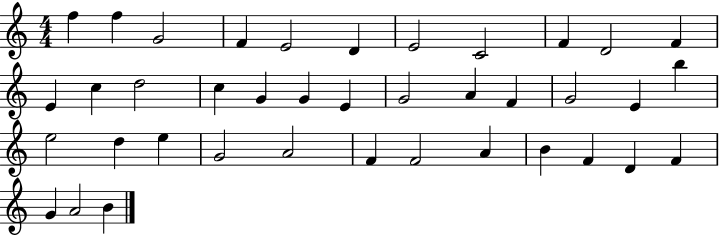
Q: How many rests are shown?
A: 0